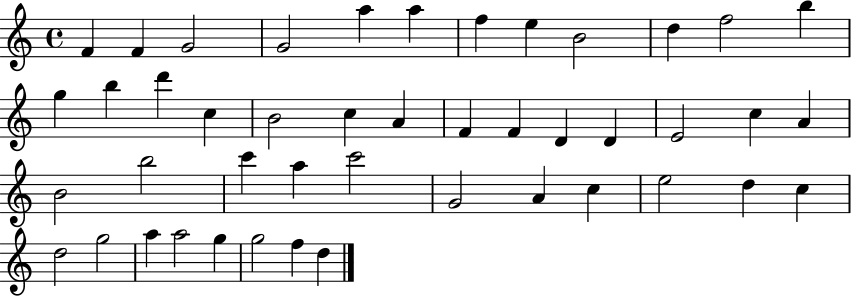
{
  \clef treble
  \time 4/4
  \defaultTimeSignature
  \key c \major
  f'4 f'4 g'2 | g'2 a''4 a''4 | f''4 e''4 b'2 | d''4 f''2 b''4 | \break g''4 b''4 d'''4 c''4 | b'2 c''4 a'4 | f'4 f'4 d'4 d'4 | e'2 c''4 a'4 | \break b'2 b''2 | c'''4 a''4 c'''2 | g'2 a'4 c''4 | e''2 d''4 c''4 | \break d''2 g''2 | a''4 a''2 g''4 | g''2 f''4 d''4 | \bar "|."
}